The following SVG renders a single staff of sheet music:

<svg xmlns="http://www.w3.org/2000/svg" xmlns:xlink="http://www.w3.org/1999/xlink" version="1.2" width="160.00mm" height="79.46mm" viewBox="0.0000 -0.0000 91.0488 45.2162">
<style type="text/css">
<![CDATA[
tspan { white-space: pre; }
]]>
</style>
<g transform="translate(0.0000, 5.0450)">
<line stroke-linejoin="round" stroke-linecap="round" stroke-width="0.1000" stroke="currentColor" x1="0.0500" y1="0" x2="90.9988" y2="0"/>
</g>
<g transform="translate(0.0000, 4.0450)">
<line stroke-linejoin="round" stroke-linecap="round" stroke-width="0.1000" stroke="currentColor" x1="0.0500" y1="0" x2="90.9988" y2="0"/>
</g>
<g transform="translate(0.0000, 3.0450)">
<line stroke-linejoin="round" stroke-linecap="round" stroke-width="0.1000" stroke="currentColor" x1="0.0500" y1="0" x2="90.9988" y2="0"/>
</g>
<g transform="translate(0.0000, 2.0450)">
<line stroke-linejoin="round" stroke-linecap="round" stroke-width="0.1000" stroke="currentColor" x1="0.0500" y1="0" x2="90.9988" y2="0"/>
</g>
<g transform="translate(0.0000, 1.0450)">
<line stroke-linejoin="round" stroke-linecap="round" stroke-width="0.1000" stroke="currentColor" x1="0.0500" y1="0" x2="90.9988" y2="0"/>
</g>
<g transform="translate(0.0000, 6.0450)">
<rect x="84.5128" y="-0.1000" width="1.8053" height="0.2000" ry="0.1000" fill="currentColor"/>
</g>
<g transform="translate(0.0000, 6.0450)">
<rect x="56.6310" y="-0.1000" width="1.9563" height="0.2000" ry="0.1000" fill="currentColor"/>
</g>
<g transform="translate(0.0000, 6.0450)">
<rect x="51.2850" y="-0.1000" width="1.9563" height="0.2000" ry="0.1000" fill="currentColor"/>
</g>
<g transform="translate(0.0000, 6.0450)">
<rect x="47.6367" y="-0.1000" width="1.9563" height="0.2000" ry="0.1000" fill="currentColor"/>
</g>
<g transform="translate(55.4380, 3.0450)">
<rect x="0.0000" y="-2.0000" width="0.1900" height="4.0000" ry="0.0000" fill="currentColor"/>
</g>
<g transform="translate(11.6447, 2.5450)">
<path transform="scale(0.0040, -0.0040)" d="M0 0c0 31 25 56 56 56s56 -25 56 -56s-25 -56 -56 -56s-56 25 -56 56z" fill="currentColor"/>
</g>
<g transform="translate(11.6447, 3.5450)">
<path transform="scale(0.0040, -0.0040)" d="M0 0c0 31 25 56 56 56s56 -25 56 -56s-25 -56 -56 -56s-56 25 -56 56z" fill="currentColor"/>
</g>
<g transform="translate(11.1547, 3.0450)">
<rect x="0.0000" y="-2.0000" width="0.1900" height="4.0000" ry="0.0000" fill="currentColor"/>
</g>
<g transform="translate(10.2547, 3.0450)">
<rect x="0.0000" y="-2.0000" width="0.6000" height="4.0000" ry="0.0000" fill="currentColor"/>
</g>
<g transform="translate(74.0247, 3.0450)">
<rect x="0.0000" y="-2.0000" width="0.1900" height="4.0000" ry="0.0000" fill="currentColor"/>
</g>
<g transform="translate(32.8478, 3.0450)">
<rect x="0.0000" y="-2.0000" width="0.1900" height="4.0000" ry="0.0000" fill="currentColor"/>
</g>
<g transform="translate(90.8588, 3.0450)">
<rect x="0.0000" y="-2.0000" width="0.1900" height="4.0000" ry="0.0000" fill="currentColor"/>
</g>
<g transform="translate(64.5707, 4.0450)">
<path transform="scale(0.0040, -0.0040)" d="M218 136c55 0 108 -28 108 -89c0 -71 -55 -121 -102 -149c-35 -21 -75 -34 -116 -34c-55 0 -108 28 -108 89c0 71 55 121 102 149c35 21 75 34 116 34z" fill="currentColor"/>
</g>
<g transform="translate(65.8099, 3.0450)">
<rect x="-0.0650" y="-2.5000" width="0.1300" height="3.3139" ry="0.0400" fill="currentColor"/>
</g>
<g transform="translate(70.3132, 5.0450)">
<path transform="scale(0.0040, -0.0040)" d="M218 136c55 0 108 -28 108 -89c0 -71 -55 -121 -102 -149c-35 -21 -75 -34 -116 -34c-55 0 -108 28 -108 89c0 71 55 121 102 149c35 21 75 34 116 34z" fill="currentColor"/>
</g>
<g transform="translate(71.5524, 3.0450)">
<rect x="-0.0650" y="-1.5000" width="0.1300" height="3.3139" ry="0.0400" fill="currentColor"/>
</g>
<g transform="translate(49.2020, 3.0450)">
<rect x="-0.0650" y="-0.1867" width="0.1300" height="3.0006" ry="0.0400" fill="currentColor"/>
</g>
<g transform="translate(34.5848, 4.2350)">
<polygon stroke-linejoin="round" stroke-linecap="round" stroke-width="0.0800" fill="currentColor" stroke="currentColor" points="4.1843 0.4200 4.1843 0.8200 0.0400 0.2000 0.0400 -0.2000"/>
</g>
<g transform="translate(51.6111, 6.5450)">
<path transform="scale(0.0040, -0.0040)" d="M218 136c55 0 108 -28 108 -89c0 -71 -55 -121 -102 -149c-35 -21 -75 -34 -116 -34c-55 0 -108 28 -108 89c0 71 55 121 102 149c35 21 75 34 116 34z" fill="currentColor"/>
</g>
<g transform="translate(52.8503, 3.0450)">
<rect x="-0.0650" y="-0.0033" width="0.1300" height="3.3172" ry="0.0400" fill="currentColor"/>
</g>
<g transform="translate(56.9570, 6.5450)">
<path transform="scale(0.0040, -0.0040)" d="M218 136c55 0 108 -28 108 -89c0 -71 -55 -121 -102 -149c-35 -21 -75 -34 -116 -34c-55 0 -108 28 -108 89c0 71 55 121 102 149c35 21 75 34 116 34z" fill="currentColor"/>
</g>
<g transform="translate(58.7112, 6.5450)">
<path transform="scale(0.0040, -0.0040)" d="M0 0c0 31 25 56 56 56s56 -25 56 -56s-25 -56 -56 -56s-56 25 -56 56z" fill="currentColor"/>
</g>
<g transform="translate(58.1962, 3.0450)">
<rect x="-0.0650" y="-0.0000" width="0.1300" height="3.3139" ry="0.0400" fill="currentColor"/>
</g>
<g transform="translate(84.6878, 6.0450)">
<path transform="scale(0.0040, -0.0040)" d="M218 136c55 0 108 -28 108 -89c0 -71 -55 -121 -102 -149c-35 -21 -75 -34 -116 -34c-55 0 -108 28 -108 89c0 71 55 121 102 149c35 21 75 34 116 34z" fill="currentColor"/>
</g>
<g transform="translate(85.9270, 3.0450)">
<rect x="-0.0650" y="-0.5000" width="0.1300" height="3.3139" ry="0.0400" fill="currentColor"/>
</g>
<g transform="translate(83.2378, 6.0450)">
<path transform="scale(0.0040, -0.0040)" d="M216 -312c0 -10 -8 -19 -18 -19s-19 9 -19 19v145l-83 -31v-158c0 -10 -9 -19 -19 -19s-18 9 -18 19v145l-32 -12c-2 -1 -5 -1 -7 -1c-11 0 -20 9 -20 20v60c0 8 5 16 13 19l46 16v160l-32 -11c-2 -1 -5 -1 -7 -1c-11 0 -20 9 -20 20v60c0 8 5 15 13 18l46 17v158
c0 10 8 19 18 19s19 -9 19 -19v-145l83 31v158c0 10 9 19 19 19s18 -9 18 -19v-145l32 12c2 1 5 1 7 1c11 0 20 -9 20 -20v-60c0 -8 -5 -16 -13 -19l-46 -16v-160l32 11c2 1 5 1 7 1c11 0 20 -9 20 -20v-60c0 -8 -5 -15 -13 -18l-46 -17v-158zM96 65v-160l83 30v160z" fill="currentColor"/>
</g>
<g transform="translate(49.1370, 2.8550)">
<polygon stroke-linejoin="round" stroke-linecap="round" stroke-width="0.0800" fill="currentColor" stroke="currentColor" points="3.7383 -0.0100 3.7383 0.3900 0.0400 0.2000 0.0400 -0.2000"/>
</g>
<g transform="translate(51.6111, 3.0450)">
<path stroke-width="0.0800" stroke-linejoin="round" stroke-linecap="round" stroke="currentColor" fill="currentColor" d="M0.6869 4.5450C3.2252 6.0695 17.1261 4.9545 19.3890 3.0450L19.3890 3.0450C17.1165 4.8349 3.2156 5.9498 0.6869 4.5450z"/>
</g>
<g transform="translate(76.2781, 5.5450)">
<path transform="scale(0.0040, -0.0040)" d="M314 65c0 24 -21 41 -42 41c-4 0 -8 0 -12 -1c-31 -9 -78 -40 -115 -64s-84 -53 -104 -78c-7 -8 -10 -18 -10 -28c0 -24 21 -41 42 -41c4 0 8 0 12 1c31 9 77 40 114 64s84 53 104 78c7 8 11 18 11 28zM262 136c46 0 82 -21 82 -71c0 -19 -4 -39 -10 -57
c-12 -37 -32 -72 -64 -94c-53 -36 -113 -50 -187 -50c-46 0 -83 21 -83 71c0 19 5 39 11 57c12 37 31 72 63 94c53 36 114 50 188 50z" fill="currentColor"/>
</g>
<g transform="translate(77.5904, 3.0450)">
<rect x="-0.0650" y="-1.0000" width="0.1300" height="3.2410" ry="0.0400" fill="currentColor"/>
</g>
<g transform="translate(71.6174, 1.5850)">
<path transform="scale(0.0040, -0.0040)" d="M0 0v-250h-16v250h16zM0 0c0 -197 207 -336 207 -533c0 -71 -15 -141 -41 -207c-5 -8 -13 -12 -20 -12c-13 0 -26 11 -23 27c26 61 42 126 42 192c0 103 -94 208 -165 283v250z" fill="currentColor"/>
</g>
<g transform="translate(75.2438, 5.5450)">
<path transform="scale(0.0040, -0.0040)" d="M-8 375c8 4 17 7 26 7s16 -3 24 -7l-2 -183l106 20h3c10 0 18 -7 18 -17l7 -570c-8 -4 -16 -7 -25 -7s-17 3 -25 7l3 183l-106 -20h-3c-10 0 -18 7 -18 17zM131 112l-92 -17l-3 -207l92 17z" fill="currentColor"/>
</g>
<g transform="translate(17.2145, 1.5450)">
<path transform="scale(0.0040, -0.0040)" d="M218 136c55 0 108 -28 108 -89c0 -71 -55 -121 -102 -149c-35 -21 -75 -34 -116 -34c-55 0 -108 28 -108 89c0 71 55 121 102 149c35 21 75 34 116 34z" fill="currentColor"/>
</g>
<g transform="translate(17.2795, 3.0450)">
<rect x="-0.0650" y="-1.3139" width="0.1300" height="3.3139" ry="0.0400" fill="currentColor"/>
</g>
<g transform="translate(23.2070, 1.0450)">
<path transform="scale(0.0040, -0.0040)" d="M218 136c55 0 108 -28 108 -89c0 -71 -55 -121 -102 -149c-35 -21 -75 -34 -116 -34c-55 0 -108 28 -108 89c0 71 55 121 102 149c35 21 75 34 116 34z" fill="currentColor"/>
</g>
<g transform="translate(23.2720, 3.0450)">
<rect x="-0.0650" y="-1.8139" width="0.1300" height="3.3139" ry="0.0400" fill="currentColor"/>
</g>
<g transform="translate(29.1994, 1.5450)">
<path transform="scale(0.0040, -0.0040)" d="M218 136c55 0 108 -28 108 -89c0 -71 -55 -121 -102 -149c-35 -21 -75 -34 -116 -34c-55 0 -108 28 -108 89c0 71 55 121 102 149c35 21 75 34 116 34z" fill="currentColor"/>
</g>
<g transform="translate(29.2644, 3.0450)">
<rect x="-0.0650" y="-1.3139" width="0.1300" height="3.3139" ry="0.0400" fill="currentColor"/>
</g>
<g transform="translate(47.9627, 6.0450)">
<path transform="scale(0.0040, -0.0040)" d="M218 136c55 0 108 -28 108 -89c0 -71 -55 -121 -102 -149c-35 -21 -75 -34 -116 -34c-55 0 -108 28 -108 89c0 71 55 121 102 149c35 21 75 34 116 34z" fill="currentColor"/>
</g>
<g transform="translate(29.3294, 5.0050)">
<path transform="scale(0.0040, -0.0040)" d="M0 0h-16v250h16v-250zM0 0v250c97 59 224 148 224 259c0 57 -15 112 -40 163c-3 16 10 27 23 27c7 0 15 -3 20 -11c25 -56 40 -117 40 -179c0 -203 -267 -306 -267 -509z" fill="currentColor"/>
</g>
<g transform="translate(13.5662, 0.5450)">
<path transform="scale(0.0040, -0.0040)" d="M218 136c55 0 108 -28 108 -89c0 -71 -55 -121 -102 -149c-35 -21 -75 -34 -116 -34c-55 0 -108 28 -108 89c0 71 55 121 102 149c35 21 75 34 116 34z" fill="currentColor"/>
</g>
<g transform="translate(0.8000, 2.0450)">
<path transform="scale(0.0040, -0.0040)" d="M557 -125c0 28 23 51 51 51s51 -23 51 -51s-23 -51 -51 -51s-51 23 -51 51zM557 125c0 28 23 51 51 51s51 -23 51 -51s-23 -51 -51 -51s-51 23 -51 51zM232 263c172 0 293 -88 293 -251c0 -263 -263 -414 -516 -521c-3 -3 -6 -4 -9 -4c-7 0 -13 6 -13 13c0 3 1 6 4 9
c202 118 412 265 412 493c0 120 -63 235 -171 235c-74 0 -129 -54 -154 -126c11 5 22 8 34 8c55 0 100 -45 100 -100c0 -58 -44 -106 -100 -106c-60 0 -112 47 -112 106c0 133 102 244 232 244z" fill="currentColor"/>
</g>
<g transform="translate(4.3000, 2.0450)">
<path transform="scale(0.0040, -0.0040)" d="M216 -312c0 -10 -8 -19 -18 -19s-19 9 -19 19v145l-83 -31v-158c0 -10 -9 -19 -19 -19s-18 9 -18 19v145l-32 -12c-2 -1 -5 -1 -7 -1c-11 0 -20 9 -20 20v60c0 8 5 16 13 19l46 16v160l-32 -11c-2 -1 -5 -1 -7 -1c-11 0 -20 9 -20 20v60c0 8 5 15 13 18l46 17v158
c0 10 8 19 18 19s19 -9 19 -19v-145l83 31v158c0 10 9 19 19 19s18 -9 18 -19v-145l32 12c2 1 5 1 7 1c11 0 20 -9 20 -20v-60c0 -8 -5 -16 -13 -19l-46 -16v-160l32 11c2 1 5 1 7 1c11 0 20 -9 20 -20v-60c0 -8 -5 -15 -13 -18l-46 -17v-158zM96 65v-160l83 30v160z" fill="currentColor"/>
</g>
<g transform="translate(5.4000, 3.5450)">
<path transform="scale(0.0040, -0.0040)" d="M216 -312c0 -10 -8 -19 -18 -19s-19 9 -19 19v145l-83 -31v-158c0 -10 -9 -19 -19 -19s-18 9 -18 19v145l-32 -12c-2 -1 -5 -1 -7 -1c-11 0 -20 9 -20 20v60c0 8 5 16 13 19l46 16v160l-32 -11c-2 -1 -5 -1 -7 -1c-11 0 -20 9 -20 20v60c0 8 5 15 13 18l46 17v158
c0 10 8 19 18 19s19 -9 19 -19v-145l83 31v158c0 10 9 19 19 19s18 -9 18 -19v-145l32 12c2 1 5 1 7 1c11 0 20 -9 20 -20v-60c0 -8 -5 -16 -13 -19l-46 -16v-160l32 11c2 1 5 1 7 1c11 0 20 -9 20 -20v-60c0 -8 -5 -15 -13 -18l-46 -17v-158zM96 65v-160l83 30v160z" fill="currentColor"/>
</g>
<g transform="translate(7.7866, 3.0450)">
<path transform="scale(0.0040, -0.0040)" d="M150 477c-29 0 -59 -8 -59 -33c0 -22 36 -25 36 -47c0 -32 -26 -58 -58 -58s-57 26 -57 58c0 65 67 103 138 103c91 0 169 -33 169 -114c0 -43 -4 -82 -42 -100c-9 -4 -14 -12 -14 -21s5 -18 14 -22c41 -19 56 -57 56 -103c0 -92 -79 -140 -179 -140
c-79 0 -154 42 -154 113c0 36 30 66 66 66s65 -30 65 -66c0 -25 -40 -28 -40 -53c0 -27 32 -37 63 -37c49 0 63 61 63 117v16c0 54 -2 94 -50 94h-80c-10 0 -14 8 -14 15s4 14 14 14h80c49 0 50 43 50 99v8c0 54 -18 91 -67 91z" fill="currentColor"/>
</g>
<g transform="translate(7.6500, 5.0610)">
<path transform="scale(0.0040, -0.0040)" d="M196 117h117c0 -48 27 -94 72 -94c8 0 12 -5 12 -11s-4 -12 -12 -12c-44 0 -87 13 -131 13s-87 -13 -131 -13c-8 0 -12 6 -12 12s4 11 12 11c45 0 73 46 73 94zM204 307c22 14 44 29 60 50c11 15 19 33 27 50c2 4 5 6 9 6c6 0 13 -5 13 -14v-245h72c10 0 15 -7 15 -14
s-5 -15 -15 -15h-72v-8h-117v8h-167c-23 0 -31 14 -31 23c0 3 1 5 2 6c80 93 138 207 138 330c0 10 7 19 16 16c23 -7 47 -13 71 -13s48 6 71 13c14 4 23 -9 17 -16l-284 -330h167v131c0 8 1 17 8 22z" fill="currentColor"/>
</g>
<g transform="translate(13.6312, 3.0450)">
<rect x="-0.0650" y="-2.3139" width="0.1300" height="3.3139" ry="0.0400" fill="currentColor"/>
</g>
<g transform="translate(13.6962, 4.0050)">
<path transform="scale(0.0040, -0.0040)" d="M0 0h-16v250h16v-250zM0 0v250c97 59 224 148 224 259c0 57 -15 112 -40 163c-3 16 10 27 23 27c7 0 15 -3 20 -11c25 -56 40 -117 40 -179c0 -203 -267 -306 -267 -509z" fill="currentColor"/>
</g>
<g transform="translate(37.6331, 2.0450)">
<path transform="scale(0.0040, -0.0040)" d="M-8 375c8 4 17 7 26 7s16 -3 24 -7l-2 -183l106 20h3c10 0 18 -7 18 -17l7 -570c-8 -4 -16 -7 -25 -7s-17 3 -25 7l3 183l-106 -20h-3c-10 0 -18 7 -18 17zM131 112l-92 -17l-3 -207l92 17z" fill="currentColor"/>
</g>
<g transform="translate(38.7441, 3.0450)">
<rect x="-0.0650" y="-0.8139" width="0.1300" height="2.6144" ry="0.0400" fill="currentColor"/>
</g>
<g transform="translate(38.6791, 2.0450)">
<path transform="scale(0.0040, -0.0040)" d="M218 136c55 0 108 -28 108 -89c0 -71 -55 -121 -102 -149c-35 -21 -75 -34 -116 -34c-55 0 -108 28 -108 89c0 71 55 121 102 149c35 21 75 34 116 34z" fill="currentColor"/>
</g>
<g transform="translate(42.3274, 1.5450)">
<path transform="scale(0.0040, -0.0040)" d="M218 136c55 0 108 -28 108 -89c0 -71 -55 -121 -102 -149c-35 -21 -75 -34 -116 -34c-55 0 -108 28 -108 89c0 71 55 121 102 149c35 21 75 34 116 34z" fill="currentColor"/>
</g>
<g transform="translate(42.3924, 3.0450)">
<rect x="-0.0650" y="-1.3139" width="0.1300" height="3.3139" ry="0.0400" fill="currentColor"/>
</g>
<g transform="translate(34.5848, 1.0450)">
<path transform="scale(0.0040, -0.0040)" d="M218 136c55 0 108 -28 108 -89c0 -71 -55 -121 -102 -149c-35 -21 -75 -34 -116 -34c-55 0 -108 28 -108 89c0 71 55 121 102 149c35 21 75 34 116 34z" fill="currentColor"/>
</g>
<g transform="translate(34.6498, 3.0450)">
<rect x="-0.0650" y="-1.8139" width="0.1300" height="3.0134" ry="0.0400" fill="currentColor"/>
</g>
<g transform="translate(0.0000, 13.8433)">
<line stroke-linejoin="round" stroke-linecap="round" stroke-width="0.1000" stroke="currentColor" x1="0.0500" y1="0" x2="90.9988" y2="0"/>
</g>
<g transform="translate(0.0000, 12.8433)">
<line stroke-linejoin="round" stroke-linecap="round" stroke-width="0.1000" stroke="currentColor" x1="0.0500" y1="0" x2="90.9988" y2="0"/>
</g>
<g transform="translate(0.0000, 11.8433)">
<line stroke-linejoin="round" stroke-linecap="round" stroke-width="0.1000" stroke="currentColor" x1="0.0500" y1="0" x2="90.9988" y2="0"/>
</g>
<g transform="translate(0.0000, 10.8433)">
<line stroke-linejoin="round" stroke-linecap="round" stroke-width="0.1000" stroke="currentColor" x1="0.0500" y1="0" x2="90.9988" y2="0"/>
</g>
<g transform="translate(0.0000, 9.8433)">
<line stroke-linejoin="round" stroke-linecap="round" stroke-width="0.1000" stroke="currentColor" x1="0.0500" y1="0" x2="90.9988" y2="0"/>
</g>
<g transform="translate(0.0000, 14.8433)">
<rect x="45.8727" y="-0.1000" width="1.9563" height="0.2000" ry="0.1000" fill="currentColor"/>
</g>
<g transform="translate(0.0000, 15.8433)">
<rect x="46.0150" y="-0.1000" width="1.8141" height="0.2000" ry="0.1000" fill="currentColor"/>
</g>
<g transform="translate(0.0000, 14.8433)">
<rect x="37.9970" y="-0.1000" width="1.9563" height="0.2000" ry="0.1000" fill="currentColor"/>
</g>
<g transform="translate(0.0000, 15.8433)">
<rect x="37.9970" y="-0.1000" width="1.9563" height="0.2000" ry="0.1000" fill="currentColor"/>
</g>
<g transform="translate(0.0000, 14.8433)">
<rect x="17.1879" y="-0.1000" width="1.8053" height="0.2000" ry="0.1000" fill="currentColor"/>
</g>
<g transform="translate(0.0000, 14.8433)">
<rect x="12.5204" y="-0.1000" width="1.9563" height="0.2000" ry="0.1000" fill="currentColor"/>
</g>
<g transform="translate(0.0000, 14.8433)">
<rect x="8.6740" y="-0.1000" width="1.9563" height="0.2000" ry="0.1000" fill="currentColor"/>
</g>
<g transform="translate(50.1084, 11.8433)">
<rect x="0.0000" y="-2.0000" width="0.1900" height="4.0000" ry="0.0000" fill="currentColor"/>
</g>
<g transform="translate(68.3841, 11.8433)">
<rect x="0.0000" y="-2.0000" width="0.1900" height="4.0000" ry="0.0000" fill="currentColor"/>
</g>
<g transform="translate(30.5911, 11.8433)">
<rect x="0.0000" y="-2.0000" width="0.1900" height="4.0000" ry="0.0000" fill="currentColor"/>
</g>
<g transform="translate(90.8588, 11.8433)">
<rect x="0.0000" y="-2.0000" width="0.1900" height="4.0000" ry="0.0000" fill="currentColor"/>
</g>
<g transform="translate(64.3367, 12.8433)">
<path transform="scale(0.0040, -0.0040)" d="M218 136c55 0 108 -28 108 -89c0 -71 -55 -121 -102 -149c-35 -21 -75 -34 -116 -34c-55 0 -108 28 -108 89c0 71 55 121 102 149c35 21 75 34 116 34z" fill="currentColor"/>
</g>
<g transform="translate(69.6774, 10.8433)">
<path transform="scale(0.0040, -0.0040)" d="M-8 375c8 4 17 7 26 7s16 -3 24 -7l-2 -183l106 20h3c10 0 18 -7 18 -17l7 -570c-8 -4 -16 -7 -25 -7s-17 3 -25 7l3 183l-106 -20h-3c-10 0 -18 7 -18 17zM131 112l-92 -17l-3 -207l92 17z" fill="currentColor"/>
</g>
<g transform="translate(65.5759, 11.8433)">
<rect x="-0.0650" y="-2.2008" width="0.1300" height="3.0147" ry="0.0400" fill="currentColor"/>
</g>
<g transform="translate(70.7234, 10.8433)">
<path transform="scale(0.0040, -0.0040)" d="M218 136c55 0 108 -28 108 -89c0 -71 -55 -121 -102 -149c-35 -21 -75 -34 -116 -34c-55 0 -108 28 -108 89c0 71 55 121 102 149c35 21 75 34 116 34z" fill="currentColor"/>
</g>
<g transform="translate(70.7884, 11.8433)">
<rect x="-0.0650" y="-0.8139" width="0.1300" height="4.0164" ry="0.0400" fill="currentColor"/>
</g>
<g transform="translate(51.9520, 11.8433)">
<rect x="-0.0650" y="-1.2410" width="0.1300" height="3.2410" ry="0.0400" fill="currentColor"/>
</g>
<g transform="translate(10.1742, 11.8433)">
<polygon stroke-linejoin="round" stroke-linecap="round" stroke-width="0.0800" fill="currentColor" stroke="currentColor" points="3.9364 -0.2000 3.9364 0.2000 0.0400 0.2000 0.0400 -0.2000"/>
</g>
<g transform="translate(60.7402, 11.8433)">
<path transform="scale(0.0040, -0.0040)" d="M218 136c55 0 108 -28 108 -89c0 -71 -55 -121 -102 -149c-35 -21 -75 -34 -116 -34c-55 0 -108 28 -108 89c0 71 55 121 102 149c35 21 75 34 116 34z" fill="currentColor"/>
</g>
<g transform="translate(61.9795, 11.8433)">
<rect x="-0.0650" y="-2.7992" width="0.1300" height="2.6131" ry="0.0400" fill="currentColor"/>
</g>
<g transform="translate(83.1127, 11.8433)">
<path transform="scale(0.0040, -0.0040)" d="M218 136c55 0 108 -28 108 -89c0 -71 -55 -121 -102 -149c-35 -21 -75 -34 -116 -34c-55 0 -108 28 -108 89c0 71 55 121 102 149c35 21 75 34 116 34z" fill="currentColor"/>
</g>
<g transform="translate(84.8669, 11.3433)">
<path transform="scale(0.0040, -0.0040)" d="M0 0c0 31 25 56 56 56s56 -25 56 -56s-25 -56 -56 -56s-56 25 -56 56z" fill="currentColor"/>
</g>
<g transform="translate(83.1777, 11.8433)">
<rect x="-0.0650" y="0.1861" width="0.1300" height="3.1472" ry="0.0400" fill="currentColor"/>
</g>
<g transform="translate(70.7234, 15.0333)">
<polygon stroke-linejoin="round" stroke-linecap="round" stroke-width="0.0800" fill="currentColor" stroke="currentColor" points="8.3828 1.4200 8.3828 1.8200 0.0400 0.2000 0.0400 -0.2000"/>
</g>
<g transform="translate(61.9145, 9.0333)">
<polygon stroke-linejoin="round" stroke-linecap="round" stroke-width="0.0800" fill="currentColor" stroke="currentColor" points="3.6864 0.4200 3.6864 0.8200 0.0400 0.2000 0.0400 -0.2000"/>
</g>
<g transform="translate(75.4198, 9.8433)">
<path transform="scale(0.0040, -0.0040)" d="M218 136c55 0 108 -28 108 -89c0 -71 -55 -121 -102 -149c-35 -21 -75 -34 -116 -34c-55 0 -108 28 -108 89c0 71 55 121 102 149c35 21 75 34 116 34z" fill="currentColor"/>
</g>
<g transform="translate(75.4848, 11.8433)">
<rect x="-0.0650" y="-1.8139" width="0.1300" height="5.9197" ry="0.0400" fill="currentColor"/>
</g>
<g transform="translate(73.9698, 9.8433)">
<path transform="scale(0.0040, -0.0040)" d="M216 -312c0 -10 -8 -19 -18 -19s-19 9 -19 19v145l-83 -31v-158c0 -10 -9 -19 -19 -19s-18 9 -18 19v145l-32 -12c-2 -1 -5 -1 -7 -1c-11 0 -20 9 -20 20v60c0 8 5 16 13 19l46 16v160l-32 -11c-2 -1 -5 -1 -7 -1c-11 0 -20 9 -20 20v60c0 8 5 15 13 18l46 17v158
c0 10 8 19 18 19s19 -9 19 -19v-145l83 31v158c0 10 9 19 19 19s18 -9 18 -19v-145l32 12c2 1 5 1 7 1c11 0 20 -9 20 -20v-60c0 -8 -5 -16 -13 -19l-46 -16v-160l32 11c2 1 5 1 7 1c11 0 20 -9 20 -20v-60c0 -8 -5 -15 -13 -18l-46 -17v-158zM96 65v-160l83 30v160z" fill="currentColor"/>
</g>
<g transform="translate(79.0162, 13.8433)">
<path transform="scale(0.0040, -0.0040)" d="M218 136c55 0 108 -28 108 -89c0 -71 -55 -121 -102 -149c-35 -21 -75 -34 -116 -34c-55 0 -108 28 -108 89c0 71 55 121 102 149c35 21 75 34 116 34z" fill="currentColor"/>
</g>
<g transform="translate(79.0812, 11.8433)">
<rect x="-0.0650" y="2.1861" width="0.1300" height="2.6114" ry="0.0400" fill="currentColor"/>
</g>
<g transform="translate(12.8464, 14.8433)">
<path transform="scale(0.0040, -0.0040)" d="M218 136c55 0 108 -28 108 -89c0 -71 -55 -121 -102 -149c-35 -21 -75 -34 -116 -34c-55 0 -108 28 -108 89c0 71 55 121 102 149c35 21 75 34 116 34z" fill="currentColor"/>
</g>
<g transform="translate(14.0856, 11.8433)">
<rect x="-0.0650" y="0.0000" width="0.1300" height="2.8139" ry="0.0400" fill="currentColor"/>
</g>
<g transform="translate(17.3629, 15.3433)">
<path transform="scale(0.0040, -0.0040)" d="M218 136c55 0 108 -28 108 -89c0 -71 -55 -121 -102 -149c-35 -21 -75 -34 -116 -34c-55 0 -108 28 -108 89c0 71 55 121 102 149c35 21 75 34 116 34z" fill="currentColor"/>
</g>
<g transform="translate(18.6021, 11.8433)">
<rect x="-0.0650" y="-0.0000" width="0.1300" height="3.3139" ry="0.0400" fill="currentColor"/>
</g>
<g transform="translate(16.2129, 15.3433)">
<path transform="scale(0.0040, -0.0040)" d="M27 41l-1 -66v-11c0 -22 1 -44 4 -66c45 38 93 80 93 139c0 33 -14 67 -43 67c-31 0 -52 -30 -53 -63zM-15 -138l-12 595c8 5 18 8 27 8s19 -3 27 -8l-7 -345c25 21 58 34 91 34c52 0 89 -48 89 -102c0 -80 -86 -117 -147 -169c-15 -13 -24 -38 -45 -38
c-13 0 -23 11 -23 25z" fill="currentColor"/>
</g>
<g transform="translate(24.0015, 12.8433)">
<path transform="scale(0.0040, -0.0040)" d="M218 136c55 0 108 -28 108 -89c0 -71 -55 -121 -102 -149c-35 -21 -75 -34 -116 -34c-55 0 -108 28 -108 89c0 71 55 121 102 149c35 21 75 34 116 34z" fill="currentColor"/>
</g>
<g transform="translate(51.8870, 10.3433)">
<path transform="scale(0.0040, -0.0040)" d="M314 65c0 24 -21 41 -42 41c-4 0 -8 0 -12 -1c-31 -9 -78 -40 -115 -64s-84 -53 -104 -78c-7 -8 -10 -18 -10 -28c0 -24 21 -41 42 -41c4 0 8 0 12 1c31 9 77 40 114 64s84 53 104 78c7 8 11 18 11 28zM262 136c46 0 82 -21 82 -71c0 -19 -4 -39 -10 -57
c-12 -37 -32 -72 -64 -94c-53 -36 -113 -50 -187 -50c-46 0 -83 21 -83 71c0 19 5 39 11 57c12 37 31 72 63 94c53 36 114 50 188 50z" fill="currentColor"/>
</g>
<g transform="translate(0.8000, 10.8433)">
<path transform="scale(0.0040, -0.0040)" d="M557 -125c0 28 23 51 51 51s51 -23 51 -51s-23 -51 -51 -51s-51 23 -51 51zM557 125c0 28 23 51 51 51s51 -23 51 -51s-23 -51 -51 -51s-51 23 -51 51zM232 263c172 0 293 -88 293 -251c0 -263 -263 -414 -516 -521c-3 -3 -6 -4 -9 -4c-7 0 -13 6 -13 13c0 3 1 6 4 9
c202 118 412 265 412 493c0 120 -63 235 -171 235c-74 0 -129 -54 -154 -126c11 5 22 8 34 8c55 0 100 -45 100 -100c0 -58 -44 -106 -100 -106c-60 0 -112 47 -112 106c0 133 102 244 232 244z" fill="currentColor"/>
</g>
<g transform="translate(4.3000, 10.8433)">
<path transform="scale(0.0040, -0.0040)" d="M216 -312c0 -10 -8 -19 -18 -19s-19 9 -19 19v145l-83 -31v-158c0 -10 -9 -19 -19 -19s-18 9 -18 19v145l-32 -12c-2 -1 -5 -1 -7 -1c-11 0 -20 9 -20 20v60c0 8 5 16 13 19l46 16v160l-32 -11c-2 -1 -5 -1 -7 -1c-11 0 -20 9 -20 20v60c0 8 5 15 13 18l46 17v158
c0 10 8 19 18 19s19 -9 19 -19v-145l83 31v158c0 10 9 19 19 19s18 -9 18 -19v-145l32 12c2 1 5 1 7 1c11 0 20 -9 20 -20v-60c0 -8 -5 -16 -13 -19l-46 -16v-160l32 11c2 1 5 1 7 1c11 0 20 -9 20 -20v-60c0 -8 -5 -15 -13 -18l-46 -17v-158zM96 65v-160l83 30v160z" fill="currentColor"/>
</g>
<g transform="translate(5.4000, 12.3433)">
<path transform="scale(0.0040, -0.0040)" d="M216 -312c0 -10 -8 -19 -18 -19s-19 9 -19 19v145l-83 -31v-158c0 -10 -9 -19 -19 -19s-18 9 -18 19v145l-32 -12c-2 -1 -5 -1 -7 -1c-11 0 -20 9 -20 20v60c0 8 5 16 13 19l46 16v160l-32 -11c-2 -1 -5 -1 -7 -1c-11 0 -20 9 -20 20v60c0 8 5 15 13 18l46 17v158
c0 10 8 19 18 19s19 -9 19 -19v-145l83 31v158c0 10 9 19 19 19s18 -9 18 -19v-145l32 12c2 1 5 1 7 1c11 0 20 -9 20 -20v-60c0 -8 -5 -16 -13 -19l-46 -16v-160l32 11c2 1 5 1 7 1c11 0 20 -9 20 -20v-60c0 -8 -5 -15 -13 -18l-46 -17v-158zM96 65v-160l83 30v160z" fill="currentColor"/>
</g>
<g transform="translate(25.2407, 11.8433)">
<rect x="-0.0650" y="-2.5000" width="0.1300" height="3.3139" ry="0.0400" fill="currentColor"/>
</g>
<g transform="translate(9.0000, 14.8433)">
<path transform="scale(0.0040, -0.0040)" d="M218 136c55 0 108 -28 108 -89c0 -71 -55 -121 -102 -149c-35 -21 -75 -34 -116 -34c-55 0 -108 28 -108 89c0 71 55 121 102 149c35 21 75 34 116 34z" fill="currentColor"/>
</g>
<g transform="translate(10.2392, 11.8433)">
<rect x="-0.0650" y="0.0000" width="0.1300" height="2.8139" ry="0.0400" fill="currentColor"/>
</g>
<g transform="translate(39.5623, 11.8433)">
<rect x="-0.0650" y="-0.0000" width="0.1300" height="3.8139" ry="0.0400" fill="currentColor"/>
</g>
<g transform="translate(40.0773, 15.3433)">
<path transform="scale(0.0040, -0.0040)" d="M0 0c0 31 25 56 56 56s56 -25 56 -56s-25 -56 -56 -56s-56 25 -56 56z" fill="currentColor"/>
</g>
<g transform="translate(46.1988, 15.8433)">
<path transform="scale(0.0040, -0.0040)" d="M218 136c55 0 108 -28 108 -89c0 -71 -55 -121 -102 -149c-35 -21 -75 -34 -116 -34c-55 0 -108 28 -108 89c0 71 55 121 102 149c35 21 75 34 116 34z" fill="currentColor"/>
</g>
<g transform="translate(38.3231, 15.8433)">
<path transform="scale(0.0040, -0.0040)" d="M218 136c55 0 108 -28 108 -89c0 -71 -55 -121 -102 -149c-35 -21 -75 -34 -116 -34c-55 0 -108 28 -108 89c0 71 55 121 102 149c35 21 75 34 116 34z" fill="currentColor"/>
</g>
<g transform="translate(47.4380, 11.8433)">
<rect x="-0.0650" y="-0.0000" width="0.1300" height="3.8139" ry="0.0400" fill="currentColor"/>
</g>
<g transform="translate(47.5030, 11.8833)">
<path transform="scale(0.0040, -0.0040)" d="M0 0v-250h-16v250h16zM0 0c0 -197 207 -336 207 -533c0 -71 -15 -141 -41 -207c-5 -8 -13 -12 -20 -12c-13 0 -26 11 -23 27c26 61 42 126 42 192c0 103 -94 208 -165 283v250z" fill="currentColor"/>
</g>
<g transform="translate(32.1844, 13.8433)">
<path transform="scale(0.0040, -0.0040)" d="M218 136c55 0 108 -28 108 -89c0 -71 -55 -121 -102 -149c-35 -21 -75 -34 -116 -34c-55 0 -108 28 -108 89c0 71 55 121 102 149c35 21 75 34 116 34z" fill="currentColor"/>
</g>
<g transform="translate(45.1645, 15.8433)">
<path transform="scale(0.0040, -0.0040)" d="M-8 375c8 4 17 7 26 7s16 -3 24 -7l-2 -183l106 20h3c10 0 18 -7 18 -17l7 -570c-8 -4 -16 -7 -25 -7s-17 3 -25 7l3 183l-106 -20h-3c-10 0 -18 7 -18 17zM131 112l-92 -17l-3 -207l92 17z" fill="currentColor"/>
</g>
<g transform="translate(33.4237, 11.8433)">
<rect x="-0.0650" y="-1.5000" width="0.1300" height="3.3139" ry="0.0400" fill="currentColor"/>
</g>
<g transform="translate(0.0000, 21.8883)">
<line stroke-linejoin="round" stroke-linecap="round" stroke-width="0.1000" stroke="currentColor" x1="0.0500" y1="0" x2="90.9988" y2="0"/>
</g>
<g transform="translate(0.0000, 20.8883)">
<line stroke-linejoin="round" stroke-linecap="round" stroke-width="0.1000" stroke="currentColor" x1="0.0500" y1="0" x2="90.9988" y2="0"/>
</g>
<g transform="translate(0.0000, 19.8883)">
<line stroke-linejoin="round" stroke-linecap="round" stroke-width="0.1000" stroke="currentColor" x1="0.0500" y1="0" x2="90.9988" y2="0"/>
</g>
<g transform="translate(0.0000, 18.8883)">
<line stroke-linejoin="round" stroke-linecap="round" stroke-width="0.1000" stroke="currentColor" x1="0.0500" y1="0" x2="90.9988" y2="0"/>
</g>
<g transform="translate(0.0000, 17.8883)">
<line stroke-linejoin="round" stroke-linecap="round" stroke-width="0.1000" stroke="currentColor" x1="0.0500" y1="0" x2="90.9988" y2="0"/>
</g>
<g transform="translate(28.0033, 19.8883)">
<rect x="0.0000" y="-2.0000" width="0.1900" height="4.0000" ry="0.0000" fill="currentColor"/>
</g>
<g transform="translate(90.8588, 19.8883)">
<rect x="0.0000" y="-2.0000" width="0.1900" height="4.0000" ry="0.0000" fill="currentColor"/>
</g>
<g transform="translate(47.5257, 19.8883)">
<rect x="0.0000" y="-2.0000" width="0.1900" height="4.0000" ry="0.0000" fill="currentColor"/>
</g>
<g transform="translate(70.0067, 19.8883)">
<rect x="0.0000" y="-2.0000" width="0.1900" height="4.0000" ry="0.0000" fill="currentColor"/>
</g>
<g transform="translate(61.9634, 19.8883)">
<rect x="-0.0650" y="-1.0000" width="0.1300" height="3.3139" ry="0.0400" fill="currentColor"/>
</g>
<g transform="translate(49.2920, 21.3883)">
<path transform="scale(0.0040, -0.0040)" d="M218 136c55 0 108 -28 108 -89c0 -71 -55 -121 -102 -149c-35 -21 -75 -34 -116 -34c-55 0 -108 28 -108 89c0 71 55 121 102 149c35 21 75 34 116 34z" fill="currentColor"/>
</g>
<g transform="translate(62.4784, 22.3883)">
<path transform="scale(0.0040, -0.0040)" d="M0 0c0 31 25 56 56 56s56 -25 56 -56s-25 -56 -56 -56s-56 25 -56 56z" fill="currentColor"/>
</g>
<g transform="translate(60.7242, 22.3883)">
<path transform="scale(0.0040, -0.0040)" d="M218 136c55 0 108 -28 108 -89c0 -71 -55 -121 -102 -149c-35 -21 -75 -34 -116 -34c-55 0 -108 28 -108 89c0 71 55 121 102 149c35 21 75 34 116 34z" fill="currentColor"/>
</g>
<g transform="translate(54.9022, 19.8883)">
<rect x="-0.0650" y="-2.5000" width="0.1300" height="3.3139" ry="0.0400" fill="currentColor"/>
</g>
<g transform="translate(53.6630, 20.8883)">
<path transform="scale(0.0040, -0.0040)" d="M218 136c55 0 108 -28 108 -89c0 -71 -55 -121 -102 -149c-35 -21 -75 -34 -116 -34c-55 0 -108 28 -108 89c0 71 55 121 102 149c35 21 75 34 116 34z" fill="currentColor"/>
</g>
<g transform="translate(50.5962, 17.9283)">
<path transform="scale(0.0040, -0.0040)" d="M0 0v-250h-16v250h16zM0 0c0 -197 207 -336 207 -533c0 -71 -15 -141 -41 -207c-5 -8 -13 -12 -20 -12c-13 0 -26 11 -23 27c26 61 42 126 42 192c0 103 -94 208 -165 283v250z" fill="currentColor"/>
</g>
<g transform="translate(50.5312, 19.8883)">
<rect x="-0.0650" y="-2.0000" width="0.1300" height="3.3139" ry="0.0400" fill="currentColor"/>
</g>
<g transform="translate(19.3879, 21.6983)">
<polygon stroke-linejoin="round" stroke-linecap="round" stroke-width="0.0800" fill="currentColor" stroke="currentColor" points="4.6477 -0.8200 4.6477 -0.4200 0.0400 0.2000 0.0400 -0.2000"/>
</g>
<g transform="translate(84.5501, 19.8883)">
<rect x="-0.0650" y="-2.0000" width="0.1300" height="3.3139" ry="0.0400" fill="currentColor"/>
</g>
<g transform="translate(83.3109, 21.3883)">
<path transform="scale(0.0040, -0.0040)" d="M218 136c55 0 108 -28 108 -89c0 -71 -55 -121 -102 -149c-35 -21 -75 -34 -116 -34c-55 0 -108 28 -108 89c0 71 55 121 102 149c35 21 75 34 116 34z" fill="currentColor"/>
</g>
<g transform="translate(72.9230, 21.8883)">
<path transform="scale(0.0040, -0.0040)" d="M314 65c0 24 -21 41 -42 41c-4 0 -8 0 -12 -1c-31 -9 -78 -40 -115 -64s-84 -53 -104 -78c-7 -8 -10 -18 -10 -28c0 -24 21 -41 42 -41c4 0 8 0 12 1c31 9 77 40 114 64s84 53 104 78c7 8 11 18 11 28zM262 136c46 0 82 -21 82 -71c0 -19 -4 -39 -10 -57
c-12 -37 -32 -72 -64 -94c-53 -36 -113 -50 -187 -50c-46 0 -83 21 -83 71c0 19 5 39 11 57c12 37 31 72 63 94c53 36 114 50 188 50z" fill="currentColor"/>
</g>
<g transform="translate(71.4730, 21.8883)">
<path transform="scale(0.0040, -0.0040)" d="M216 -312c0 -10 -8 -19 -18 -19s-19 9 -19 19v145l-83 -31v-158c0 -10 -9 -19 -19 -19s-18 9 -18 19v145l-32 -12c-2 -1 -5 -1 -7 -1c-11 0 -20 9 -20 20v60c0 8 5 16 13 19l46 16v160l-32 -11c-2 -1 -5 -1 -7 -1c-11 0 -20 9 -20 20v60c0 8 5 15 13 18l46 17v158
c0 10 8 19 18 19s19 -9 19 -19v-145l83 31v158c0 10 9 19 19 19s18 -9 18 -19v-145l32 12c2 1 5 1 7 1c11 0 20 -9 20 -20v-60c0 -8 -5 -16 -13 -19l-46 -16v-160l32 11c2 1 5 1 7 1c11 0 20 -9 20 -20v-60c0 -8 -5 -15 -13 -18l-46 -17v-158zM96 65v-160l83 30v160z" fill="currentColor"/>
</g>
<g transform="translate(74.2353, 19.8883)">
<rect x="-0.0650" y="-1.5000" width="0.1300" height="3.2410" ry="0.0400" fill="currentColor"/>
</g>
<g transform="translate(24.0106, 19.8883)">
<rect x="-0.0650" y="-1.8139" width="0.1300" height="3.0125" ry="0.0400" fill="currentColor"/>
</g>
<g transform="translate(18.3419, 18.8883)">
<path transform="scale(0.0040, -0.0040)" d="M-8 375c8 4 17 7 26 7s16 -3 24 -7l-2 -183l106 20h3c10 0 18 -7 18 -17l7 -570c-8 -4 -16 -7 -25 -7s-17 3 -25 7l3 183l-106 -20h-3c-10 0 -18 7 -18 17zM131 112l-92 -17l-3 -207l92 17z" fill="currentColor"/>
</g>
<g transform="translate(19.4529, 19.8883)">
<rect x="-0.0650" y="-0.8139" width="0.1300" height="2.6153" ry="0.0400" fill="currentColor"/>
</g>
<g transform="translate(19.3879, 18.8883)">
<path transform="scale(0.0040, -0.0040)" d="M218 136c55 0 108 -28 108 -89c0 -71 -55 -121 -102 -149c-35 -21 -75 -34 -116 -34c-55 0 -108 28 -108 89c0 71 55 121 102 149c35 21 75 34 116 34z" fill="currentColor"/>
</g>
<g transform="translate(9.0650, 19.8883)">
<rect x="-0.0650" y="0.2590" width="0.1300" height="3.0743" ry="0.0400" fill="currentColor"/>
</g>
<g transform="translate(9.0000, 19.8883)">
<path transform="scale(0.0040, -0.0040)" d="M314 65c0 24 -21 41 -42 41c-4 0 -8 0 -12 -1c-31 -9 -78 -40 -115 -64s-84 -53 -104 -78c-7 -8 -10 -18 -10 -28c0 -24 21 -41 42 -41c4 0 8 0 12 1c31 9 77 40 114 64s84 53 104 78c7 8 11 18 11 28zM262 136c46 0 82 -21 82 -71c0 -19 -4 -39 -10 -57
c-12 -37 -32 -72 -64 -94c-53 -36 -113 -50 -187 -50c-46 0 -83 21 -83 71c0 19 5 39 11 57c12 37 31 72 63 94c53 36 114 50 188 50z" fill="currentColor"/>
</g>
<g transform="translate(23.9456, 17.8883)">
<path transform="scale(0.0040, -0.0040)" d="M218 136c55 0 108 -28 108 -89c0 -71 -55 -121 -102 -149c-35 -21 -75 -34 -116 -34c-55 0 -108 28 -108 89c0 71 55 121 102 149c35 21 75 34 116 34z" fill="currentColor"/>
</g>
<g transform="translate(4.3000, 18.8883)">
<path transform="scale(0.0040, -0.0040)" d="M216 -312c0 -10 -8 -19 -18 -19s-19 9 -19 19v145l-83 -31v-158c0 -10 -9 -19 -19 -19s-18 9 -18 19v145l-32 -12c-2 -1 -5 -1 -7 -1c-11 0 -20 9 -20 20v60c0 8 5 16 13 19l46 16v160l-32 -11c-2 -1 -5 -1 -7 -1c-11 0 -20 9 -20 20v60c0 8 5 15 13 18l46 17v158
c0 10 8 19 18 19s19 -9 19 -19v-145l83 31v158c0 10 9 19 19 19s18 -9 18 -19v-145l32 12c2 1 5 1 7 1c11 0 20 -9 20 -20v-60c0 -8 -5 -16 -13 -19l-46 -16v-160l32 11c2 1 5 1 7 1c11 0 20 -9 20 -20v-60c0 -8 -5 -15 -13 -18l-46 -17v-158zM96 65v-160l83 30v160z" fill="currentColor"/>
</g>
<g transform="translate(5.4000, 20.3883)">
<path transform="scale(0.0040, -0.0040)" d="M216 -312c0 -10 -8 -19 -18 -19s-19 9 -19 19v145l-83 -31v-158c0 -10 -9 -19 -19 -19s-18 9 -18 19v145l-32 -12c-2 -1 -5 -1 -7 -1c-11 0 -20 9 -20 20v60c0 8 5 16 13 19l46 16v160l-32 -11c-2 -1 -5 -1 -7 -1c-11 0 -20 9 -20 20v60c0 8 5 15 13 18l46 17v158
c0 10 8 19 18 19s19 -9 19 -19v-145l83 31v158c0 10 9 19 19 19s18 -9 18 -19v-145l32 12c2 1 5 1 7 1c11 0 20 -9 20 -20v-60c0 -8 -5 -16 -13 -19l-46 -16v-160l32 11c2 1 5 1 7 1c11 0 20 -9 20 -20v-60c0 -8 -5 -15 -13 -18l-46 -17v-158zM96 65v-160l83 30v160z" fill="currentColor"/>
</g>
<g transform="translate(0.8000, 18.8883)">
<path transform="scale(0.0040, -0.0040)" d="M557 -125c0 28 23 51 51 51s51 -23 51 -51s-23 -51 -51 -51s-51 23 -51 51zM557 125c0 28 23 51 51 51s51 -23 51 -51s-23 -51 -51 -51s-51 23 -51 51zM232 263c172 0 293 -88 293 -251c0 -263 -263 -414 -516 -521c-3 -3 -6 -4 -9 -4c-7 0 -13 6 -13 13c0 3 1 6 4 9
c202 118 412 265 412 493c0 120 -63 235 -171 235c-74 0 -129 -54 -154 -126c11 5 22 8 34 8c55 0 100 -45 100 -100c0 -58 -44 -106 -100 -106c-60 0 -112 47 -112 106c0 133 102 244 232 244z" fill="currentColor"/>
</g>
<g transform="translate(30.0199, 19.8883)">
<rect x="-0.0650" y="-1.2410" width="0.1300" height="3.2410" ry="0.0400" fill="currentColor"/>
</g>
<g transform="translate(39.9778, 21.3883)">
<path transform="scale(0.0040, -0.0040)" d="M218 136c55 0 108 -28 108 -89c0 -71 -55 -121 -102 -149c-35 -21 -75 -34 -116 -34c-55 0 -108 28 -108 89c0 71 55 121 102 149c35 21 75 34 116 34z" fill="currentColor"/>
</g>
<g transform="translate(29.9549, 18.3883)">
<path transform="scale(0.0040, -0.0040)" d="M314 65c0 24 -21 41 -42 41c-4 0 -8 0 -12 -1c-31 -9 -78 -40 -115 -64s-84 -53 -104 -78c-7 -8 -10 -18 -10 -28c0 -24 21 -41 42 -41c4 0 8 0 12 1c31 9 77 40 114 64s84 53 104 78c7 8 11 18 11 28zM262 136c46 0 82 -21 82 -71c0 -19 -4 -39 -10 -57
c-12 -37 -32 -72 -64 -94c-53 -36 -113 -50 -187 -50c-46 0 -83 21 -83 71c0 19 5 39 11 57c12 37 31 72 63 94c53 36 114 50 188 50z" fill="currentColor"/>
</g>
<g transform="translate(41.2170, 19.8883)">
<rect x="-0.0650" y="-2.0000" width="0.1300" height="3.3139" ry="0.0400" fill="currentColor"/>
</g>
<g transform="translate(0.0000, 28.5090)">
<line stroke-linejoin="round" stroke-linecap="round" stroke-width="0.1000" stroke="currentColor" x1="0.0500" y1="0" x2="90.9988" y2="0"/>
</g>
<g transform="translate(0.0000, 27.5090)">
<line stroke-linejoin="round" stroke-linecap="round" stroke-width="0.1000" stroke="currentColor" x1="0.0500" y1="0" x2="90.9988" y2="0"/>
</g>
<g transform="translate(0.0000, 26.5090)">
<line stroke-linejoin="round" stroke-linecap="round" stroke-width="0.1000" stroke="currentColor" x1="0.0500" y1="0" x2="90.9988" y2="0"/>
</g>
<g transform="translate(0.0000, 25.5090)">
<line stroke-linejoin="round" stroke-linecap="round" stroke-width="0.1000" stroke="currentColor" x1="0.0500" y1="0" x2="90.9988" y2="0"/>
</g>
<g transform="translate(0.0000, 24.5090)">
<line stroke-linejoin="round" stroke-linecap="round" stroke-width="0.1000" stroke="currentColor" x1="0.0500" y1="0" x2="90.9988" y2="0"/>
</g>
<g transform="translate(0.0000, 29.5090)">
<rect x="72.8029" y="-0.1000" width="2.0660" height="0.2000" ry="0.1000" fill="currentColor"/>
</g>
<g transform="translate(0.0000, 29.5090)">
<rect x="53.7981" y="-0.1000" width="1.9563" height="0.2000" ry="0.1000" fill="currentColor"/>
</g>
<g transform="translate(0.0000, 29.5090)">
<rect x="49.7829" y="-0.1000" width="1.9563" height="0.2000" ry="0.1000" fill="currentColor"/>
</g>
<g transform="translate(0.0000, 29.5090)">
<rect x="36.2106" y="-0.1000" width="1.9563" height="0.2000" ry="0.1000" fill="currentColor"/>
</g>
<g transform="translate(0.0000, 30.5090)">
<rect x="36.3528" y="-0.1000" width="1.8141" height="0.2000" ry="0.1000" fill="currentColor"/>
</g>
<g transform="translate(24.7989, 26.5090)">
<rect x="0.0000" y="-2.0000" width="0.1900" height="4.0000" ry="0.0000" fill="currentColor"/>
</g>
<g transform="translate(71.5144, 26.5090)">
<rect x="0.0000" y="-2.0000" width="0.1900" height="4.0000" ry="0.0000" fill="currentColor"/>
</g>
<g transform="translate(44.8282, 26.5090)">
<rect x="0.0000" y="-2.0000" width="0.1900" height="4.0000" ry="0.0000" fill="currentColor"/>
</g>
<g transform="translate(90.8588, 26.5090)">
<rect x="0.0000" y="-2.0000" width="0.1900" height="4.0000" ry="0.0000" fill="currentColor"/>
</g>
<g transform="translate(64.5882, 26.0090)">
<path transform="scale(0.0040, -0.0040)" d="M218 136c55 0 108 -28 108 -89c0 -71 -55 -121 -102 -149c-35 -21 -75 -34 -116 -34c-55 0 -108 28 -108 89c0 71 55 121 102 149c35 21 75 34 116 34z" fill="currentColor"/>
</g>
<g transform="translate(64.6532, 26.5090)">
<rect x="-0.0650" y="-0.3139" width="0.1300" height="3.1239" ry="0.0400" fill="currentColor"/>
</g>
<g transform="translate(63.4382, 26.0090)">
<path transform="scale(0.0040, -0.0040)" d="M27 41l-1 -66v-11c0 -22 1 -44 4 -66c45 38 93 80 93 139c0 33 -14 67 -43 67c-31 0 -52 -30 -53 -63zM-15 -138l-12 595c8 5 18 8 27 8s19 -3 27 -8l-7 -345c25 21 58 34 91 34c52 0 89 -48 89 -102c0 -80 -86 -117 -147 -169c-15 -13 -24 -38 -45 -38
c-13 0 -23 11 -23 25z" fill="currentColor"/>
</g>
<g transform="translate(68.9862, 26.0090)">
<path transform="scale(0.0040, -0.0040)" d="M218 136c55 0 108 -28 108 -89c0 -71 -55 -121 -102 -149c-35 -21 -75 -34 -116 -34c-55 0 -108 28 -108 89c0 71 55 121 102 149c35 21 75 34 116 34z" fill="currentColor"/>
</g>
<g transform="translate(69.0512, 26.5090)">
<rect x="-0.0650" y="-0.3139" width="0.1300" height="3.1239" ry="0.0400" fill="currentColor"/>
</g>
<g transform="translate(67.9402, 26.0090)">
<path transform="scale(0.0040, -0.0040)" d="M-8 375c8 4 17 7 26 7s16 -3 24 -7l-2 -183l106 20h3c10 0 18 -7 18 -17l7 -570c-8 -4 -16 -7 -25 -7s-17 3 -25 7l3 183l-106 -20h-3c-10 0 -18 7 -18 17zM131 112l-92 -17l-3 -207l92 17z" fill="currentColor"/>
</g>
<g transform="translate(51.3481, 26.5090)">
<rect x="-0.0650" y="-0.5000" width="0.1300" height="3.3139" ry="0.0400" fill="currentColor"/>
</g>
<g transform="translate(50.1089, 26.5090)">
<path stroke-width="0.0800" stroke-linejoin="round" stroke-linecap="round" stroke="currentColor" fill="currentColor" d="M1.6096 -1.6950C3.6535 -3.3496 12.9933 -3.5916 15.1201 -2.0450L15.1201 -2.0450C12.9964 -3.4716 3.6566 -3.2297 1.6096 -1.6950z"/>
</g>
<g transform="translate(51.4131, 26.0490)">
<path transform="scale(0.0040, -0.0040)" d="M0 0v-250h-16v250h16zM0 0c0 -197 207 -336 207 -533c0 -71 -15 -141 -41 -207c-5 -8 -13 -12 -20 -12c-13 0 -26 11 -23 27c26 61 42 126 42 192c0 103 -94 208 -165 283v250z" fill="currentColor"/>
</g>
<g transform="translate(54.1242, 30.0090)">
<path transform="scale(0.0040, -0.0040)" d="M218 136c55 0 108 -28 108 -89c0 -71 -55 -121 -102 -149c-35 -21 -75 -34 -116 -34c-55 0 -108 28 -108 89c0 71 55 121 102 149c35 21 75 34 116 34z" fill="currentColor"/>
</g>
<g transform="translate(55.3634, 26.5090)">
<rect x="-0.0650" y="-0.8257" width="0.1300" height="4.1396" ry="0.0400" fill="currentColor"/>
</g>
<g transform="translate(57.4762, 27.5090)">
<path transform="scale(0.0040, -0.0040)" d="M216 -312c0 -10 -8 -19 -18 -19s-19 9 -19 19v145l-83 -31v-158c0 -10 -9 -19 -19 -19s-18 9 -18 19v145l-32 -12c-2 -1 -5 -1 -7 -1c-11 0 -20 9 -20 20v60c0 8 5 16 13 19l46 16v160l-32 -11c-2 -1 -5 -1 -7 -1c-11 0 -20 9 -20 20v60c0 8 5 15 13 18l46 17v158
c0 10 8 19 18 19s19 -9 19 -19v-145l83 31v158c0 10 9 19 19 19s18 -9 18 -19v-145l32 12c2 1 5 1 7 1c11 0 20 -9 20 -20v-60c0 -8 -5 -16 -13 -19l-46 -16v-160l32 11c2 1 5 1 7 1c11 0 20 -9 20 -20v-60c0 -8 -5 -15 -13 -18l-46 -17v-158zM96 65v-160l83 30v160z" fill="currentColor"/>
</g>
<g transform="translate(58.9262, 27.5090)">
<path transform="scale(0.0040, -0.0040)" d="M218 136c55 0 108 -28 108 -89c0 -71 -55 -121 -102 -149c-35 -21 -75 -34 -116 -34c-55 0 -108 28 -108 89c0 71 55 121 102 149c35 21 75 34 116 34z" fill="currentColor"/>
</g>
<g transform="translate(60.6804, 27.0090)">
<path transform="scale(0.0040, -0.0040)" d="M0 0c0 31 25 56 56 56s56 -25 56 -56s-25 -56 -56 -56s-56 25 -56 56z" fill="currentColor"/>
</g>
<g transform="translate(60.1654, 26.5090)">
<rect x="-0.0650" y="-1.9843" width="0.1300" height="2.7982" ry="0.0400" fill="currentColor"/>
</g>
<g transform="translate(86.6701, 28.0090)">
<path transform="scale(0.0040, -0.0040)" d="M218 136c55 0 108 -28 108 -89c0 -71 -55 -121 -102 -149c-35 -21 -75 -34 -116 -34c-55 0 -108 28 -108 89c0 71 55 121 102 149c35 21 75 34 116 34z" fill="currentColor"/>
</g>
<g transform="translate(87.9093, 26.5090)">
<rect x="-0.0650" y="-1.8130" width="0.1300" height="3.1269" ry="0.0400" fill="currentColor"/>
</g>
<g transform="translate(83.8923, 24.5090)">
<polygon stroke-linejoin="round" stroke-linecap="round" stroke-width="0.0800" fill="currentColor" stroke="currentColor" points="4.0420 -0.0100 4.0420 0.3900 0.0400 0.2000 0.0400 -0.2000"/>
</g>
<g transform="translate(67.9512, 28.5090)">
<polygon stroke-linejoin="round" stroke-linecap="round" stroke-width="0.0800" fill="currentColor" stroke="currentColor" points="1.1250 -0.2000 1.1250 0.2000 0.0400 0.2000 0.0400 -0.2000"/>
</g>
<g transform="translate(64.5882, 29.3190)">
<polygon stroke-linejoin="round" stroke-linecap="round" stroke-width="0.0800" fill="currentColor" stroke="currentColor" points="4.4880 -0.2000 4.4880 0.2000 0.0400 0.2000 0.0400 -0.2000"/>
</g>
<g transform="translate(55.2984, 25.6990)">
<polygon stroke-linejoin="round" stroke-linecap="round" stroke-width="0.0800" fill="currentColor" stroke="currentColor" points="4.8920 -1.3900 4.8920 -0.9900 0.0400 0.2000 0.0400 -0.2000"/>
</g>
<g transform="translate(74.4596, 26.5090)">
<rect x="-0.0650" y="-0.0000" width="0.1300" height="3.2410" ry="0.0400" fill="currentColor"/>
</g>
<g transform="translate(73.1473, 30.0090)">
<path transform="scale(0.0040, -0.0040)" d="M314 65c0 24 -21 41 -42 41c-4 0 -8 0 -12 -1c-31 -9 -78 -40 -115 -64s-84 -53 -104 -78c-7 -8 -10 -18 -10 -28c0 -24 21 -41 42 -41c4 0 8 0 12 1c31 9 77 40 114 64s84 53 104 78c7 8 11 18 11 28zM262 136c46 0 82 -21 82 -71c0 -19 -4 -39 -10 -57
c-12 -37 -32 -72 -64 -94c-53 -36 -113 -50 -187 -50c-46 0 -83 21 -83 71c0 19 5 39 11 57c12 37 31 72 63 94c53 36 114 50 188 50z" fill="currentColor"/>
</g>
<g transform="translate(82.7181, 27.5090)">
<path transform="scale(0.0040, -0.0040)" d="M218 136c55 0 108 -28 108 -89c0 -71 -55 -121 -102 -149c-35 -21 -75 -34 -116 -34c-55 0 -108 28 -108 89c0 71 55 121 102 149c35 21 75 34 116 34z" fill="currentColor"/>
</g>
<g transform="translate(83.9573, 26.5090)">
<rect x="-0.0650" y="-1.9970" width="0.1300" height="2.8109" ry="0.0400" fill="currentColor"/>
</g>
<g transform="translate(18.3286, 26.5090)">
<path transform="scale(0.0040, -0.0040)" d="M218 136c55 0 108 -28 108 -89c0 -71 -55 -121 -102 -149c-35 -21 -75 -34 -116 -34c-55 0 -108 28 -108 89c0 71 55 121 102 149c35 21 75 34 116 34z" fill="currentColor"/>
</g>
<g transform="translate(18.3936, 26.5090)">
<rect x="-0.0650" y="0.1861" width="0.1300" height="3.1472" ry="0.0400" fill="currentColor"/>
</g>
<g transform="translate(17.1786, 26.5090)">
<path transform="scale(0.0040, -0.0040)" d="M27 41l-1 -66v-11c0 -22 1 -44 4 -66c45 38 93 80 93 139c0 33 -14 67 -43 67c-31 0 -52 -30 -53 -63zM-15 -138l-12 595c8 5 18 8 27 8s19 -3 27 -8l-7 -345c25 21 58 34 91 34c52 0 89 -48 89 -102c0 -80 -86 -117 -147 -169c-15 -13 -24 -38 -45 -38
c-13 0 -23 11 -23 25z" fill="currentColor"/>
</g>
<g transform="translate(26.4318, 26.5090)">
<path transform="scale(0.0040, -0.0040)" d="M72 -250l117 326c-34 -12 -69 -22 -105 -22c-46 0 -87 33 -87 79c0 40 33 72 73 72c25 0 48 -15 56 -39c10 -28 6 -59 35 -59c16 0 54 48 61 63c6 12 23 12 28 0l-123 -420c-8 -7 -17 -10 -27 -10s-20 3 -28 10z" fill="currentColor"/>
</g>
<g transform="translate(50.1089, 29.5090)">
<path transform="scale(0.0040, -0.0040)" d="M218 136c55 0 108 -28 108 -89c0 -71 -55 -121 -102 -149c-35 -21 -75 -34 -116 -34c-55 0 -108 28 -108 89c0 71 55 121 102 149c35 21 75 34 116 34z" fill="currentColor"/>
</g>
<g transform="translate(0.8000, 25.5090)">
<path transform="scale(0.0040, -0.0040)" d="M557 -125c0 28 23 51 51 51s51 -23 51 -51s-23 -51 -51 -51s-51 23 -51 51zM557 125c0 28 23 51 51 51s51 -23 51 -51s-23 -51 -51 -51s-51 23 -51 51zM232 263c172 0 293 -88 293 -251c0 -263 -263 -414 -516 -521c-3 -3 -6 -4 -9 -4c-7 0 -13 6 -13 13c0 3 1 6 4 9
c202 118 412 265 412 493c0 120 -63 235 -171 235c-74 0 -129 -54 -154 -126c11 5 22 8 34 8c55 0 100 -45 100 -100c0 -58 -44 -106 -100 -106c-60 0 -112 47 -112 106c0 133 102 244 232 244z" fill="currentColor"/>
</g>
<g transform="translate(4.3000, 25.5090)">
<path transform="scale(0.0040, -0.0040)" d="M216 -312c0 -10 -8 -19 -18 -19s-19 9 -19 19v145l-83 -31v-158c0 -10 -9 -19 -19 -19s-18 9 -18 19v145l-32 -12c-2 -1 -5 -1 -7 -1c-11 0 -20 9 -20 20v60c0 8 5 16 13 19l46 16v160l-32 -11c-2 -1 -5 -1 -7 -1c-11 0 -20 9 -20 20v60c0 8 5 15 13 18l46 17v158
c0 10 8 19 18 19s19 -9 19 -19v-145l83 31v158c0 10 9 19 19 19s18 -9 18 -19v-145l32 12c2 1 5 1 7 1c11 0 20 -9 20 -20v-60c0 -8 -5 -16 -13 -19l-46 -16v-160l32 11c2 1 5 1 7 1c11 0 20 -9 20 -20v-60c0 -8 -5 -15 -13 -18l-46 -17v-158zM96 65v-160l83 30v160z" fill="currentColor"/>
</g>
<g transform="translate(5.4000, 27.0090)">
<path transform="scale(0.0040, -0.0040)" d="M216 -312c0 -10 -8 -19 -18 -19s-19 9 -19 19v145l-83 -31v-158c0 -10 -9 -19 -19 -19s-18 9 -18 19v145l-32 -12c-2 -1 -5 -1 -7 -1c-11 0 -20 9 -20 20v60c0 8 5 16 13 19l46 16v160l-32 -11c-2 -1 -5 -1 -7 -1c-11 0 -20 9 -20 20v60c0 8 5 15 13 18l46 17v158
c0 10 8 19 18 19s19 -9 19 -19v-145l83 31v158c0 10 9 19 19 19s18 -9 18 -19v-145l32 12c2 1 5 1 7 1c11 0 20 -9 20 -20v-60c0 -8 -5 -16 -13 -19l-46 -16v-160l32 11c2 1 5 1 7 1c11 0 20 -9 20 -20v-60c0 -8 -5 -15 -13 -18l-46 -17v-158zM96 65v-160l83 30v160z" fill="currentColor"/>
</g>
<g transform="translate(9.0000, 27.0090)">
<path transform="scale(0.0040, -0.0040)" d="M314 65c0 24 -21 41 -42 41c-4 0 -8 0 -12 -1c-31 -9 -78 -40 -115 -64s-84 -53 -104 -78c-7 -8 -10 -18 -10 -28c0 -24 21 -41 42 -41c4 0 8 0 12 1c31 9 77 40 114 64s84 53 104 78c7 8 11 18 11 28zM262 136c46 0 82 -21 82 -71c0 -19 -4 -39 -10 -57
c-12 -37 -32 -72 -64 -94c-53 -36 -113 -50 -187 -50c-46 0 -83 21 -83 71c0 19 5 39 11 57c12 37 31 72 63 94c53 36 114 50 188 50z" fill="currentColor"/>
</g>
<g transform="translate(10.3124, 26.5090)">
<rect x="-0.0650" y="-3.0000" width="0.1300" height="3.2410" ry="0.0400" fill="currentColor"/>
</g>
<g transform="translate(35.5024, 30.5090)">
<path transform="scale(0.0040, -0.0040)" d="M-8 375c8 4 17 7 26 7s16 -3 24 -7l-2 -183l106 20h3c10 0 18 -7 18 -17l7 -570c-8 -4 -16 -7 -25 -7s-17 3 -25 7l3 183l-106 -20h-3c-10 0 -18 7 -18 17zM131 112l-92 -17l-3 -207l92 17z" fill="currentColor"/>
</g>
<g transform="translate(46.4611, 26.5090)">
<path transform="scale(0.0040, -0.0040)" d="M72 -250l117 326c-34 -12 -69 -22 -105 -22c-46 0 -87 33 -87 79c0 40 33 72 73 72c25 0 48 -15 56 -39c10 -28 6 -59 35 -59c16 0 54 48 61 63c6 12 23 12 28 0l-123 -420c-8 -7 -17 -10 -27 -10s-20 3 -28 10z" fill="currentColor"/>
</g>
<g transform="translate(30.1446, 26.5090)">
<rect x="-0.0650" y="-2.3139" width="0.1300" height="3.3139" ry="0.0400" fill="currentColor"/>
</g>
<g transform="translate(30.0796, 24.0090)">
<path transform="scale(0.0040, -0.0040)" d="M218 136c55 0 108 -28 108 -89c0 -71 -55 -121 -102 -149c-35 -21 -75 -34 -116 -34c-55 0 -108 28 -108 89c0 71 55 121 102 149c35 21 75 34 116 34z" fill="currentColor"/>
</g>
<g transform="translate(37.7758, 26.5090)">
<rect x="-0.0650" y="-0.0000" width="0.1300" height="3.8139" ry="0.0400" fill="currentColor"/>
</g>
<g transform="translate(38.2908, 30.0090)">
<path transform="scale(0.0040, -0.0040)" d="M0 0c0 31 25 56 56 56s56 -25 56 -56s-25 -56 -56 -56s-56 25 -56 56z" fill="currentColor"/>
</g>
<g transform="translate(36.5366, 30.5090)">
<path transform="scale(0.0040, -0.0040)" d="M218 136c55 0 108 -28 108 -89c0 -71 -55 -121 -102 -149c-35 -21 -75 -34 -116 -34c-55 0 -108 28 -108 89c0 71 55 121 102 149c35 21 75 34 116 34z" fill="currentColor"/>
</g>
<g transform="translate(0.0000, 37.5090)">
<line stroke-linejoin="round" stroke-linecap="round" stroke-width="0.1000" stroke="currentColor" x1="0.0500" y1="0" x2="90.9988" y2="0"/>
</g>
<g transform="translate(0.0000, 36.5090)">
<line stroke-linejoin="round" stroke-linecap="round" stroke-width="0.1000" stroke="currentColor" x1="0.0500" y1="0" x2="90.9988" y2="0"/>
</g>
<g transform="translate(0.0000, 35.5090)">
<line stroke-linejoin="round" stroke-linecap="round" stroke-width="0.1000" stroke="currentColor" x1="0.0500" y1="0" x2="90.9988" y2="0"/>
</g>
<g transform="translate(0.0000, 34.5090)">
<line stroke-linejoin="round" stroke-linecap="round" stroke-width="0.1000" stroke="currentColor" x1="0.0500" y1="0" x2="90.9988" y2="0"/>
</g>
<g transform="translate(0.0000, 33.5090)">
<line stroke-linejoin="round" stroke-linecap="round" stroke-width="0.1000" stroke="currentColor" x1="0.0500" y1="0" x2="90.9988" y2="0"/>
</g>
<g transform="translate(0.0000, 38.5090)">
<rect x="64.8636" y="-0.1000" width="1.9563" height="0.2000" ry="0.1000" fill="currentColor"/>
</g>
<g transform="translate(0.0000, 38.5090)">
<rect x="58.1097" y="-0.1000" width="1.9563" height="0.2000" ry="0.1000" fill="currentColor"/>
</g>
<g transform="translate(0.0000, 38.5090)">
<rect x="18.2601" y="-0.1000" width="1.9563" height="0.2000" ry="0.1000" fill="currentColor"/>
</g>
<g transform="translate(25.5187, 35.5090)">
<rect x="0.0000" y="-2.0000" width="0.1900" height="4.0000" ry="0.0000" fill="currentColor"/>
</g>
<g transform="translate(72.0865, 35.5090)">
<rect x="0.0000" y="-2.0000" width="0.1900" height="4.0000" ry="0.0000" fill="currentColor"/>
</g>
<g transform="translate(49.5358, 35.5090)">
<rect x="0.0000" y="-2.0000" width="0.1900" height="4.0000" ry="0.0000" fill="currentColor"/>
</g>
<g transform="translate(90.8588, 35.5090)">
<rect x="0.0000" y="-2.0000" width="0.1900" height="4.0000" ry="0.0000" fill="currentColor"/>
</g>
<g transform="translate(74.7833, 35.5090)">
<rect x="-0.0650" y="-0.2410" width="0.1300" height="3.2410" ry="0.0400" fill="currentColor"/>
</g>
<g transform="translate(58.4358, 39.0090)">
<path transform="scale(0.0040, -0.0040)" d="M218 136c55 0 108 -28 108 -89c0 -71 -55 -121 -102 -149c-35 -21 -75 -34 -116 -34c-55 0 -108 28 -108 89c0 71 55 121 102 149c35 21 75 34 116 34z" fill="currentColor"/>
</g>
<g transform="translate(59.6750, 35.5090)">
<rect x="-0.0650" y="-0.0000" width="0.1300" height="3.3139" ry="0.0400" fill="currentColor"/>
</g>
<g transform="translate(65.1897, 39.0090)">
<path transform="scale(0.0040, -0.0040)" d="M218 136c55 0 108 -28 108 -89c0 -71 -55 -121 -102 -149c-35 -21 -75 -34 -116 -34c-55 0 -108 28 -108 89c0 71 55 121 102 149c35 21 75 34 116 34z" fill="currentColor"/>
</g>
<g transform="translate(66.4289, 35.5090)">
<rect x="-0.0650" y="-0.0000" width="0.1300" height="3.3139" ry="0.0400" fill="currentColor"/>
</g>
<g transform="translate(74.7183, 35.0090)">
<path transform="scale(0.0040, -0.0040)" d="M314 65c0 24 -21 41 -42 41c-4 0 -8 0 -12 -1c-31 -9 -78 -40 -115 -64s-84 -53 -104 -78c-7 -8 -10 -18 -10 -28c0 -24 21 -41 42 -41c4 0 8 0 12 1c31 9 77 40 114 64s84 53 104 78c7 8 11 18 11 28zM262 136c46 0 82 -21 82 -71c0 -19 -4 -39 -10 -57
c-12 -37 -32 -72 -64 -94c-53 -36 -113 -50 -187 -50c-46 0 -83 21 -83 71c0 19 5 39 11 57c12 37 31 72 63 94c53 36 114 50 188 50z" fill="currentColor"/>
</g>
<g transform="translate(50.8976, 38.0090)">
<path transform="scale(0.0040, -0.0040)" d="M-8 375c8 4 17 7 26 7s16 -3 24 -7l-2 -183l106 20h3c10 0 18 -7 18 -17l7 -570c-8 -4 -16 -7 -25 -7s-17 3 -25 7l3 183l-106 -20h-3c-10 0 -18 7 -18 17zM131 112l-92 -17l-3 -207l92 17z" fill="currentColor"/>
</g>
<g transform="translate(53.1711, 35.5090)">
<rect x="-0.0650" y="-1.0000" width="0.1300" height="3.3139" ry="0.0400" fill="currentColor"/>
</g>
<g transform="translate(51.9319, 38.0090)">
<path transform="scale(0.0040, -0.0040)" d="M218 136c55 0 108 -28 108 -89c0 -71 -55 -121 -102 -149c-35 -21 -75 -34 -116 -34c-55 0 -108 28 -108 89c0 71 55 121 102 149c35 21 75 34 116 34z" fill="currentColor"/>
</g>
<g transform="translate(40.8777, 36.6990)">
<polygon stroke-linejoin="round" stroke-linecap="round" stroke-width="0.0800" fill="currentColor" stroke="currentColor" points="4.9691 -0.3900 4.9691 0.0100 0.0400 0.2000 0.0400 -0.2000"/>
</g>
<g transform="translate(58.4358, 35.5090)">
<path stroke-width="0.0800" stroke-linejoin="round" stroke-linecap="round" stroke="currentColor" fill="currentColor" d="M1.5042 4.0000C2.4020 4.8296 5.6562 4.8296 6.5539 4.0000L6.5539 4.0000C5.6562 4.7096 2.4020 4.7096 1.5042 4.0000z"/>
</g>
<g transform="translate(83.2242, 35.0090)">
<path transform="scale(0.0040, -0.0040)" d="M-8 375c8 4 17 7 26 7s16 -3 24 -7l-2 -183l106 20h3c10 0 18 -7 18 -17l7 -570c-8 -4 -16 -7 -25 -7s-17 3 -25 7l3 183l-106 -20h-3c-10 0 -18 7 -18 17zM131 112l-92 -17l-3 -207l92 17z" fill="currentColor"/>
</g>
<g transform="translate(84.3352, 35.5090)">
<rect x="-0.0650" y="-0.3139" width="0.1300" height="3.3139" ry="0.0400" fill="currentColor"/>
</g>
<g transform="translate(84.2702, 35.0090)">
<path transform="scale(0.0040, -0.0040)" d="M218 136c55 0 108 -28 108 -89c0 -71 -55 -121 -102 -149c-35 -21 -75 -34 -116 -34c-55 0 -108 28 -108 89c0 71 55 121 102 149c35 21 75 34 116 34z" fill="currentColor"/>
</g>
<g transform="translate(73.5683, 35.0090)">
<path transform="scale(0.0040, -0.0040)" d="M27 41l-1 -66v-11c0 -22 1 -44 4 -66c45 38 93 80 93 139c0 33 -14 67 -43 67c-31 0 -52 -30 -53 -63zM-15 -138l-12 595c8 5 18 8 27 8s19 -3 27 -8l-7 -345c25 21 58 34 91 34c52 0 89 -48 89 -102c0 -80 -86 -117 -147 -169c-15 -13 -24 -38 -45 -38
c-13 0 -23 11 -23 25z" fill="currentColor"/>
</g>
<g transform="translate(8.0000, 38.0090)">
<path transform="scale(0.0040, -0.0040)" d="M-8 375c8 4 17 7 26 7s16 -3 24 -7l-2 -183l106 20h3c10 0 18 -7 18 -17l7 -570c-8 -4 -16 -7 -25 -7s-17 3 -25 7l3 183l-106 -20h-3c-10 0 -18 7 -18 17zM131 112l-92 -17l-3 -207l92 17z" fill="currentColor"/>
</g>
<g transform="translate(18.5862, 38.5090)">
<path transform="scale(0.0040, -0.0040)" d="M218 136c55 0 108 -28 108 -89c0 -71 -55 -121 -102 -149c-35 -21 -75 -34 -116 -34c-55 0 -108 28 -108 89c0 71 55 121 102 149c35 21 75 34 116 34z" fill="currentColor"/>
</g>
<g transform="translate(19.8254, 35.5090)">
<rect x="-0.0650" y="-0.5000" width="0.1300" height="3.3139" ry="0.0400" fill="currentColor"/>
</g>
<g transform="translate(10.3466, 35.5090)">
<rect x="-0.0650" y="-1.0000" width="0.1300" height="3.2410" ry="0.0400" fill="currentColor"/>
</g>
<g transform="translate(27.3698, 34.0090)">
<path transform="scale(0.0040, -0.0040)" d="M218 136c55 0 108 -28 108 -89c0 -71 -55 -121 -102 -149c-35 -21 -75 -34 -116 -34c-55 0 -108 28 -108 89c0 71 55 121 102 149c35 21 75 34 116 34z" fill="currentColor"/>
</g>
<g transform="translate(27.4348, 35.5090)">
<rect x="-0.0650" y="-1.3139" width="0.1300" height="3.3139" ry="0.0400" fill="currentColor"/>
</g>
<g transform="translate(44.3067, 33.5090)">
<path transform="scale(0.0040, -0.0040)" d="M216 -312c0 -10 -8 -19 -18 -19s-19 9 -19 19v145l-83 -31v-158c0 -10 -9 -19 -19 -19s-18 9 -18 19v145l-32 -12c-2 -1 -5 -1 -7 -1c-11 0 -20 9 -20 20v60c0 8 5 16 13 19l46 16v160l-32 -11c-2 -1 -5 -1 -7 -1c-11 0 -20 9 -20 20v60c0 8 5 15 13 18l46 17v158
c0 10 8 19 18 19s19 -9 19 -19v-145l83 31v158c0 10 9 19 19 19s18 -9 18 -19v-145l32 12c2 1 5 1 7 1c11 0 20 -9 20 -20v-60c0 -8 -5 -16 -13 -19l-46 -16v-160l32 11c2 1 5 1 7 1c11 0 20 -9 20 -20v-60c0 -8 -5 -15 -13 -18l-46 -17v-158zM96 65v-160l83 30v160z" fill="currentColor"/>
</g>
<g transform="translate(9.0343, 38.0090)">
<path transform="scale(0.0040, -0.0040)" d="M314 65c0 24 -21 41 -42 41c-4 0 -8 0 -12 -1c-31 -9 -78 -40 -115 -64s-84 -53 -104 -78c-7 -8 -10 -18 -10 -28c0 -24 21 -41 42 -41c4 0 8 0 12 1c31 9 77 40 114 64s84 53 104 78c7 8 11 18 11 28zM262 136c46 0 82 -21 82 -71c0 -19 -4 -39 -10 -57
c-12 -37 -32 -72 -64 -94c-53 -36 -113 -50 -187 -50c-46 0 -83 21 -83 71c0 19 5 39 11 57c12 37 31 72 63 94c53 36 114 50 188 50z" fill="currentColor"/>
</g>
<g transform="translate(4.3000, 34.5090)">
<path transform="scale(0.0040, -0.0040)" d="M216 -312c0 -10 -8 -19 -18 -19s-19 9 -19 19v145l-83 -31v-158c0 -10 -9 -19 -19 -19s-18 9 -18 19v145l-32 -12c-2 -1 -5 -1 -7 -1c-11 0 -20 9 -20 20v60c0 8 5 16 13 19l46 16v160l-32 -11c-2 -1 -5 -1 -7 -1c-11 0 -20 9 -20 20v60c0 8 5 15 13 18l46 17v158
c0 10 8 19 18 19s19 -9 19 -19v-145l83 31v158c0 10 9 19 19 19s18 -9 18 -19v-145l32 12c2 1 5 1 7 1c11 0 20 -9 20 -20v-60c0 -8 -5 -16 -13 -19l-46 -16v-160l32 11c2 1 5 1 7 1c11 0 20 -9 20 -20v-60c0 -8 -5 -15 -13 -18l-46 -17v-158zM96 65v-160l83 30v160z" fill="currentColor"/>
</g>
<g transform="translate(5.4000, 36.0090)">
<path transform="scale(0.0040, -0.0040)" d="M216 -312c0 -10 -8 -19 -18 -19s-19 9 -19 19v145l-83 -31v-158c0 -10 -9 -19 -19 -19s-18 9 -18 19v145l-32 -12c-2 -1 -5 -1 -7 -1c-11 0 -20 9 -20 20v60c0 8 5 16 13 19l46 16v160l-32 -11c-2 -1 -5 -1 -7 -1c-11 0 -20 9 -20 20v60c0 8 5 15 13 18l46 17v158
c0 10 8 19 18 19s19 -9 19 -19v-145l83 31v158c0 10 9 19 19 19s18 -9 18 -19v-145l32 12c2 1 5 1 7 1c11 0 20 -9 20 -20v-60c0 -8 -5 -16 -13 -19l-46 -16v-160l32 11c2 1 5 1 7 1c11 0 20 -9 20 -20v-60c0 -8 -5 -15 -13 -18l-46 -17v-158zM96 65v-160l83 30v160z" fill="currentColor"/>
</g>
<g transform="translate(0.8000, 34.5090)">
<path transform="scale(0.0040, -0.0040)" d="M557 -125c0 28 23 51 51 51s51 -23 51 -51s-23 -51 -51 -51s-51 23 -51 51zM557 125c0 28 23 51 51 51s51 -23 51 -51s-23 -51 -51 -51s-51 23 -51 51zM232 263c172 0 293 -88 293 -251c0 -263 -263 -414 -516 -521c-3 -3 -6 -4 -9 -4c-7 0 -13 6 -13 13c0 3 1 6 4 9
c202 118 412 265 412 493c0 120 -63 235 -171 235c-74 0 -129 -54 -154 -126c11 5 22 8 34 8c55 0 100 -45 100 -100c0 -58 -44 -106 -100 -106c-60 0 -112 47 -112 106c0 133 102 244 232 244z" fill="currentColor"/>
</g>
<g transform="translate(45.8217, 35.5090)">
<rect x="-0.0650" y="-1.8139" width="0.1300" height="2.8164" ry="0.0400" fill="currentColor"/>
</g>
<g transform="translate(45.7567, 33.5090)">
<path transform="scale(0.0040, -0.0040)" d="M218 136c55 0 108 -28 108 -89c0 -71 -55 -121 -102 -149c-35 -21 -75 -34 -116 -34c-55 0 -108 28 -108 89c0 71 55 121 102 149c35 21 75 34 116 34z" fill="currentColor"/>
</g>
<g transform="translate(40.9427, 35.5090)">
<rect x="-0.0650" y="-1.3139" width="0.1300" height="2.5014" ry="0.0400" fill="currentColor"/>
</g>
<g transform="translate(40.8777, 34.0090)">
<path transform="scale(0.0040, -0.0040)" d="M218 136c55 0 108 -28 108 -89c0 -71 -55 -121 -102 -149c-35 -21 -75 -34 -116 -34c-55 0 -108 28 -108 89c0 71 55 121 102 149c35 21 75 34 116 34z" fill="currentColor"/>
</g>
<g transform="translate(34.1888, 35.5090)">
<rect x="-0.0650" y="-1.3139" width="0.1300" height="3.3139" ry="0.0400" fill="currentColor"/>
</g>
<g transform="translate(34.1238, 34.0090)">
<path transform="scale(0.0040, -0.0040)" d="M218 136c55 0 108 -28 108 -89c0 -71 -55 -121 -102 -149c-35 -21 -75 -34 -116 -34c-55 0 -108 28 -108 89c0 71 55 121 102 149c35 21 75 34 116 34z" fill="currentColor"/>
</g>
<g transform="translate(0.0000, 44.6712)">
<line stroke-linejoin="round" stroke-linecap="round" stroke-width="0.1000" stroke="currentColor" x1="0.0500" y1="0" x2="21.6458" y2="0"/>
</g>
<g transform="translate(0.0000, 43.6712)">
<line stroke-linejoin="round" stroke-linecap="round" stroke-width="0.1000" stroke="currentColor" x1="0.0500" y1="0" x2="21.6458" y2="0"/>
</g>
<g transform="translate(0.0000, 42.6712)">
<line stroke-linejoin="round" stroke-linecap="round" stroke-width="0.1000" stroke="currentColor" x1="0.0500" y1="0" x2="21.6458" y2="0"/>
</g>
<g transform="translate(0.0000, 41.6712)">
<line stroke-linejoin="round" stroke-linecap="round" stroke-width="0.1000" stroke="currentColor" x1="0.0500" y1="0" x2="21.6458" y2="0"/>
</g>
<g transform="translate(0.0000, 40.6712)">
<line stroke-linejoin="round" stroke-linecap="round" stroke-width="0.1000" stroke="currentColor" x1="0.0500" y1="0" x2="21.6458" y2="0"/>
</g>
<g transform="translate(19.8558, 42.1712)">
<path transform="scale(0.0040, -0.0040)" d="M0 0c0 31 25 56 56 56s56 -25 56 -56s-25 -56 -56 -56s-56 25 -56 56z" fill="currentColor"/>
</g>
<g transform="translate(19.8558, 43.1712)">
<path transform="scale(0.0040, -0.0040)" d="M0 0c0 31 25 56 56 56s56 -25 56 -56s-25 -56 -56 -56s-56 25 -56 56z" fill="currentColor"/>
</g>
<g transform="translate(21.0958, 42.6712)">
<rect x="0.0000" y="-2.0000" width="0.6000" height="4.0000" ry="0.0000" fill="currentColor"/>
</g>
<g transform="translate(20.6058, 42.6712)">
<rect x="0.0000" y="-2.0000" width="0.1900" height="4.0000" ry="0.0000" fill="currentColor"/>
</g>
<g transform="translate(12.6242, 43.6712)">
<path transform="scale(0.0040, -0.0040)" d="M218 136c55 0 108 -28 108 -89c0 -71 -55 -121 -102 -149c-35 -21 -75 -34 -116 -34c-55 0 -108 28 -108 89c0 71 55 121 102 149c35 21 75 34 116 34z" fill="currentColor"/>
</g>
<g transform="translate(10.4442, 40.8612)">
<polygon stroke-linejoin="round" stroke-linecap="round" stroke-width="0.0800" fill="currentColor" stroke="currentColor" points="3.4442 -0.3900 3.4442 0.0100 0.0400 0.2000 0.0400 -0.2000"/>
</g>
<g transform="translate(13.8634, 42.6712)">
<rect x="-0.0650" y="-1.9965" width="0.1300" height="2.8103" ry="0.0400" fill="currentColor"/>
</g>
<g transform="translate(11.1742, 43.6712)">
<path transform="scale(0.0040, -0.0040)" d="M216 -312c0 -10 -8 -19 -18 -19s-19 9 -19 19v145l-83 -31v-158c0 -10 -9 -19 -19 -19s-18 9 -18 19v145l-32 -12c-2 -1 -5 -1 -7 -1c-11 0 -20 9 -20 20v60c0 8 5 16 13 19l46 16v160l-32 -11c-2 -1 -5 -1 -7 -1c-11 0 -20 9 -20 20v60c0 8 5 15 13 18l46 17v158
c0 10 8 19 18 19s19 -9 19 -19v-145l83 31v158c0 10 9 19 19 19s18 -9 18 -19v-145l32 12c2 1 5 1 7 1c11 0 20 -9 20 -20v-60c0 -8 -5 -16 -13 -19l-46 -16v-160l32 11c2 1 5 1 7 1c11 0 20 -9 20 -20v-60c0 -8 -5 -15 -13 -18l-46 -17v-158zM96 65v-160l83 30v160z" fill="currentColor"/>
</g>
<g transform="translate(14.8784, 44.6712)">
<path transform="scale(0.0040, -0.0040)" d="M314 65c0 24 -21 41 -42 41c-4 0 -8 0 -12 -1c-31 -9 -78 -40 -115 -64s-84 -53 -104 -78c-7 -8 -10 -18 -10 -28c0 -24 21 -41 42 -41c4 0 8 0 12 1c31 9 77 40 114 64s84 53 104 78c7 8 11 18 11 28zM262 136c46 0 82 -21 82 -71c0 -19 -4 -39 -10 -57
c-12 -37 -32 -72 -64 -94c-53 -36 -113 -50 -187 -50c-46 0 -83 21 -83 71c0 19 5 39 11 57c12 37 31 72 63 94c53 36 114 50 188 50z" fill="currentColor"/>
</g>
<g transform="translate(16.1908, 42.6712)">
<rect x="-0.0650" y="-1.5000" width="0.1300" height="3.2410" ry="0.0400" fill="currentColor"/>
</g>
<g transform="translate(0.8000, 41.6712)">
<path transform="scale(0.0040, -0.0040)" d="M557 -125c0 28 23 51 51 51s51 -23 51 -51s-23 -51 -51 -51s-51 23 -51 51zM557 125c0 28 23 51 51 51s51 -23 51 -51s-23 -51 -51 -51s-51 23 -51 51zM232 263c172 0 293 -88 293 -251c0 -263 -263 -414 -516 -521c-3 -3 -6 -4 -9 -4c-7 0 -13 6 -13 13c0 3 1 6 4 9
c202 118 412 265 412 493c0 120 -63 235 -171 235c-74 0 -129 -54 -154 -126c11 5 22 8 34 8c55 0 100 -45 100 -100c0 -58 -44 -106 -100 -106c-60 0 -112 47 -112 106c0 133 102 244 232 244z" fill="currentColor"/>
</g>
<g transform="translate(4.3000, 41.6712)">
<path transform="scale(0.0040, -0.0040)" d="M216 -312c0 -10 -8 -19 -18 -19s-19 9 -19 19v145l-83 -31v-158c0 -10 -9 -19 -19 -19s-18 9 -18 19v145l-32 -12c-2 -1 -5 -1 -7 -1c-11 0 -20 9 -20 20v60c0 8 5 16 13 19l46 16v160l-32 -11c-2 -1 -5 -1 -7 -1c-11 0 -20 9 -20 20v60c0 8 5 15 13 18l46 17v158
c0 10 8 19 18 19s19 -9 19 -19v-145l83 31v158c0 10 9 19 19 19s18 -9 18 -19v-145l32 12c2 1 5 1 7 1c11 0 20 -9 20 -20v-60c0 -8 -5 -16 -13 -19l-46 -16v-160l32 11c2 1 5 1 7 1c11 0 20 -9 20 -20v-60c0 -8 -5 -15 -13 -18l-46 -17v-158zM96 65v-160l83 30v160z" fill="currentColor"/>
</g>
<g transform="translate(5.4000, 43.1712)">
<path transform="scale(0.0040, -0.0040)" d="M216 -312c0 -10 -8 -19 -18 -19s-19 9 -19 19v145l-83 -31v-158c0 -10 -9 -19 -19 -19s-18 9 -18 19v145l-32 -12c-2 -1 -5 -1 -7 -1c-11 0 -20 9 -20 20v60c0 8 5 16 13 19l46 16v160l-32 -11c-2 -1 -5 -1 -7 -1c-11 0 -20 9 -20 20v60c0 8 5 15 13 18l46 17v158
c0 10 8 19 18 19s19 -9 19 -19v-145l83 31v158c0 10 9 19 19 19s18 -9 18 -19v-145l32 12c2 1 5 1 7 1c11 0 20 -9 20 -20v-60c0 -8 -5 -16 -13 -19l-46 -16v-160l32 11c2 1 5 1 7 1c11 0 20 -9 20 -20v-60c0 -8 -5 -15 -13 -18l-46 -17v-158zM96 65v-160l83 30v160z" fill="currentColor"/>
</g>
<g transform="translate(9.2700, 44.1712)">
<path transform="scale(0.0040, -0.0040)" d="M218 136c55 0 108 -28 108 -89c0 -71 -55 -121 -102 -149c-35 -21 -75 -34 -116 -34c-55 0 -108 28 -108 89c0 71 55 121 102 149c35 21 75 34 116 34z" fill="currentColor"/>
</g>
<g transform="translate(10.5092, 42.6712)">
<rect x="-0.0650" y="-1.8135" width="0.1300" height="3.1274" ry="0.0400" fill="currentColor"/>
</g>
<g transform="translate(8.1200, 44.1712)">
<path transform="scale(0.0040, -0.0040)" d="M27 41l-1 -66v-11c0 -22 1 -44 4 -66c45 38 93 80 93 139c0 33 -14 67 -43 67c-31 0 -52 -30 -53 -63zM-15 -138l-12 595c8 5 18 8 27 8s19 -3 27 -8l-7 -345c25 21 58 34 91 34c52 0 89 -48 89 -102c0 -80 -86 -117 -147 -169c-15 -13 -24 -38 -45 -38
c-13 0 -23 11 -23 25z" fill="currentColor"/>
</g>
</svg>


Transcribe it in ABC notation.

X:1
T:
M:3/4
L:1/8
K:D clef=bass
|: B, G,2 A,2 G, | A, =F, G,2 E,, (D,, | D,,3 B,,2 G,,) | =F,,4 ^E,,2 |
E,, E,, _D,,2 B,,2 | G,,2 C,,3 =C,, | G,4 D, B,, | =F, ^A, G,, D,3 |
D,4 =F, A, | G,4 A,,2 | A,, B,,2 F,,3 | ^G,,4 A,,2 |
C,4 _D,2 | z B,2 =C,,3 | z (E,, D,, ^B,,3/2 _E,) =E,/2 | D,,4 B,, A,, |
=F,,4 E,,2 | G,2 G,2 G, ^A, | =F,,2 D,,2- D,,2 | _E,4 =E,2 |
_A,, ^B,, G,,4 :|